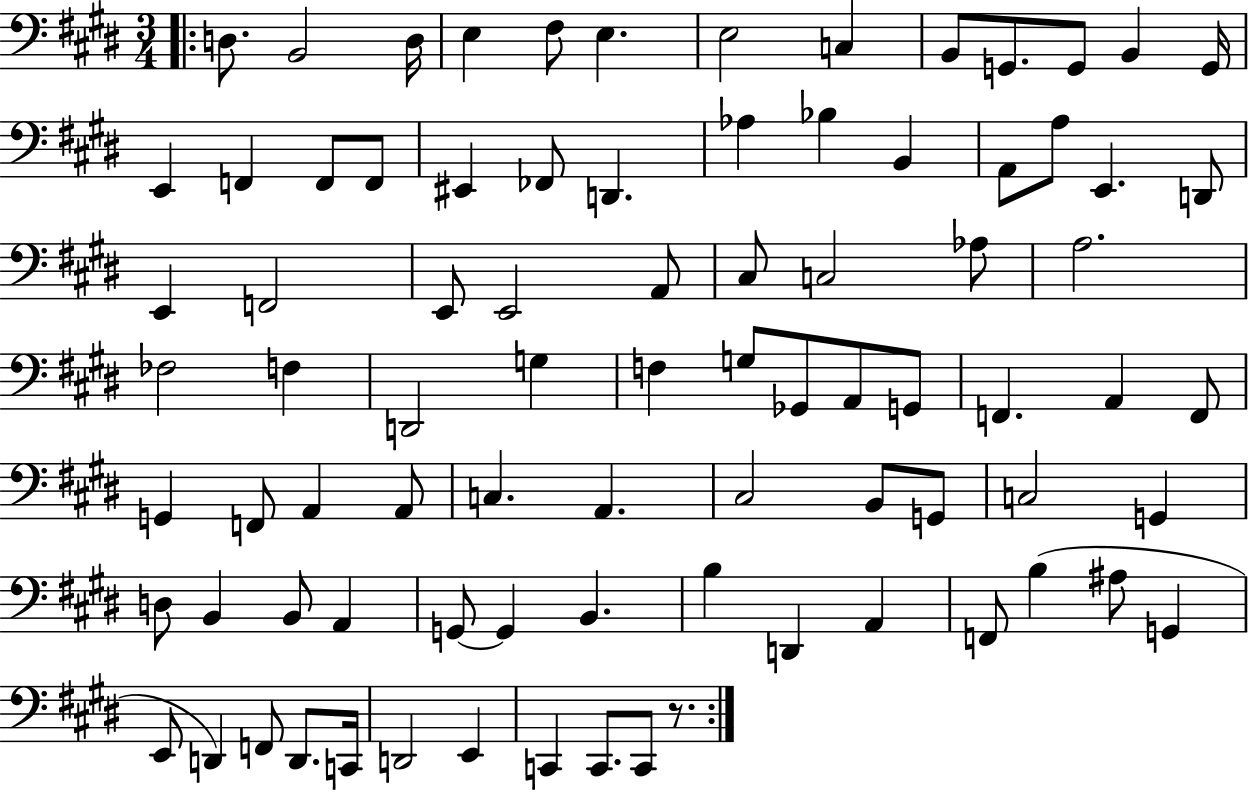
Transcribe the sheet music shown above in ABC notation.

X:1
T:
M:3/4
L:1/8
K:E clef=bass
|: =D,3/2 B,,4 =D,/2 | E,2 F, E,3 | E,4 =C,2 | B,, =G,,3/2 =G,, B,,2 =G,,/2 |
E,,2 =F,,2 =F,, =F,, | ^E,,2 _F,, =D,,3 | _A,2 _B,2 =B,,2 | A,, A, E,,3 =D,, |
E,,2 =F,,4 | E,, E,,4 A,, | C, =C,4 _A, | A,6 |
_F,4 =F,2 | =D,,4 =G,2 | =F,2 =G, _G,, A,, =G,, | =F,,3 A,,2 =F,, |
=G,,2 =F,, A,,2 A,, | =C,3 A,,3 | C,4 B,, =G,, | =C,4 =G,,2 |
=D, B,,2 B,, A,,2 | =G,,- =G,,2 B,,3 | B,2 =D,,2 A,,2 | =F,, (B,2 ^A, =G,,2 |
E,, =D,,2) =F,, =D,,3/2 =C,,/2 | =D,,4 E,,2 | =C,,2 =C,,3/2 =C,, z3/2 :|